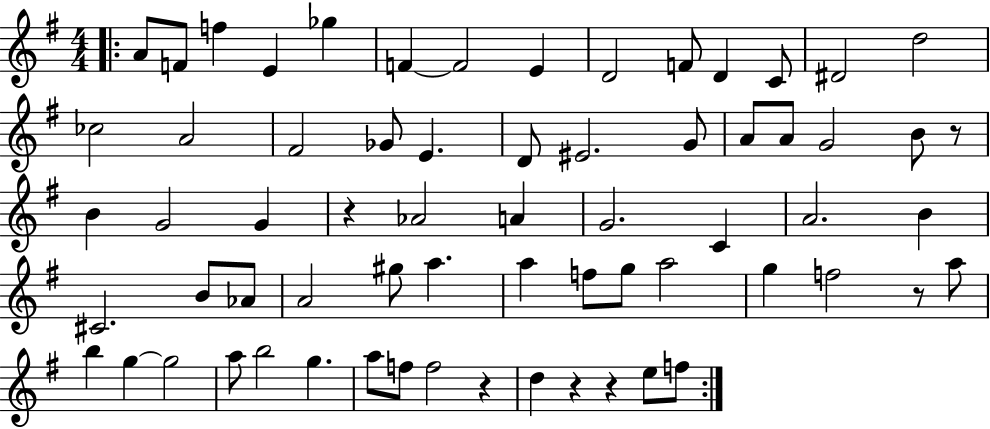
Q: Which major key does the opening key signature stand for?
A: G major